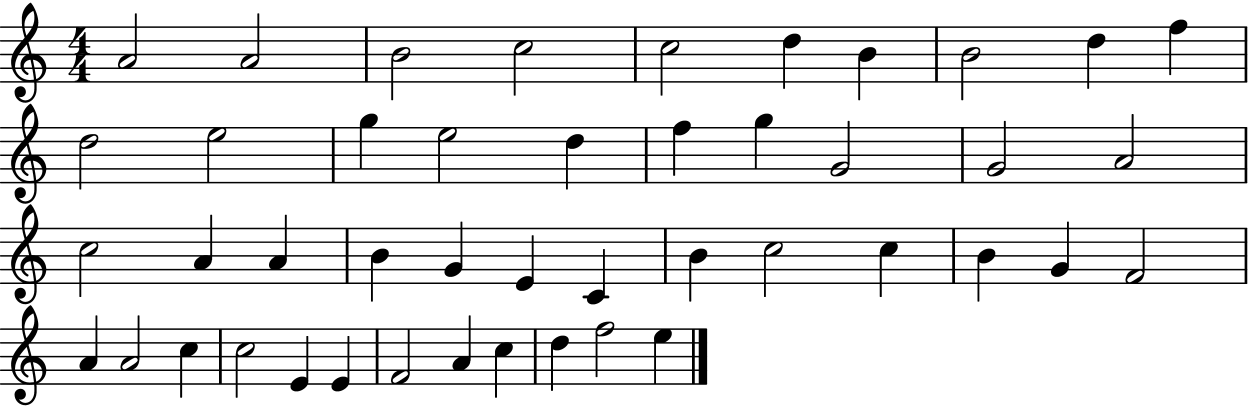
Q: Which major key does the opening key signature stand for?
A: C major